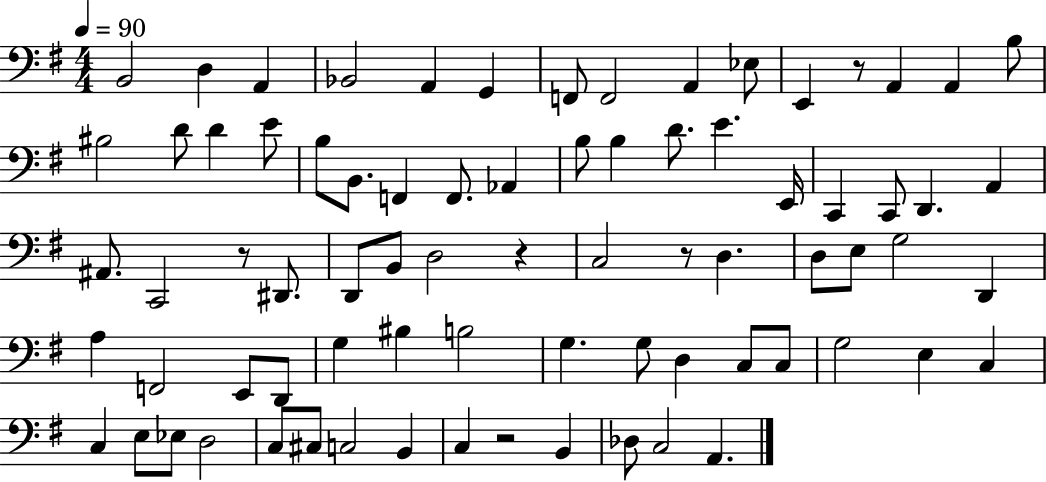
{
  \clef bass
  \numericTimeSignature
  \time 4/4
  \key g \major
  \tempo 4 = 90
  b,2 d4 a,4 | bes,2 a,4 g,4 | f,8 f,2 a,4 ees8 | e,4 r8 a,4 a,4 b8 | \break bis2 d'8 d'4 e'8 | b8 b,8. f,4 f,8. aes,4 | b8 b4 d'8. e'4. e,16 | c,4 c,8 d,4. a,4 | \break ais,8. c,2 r8 dis,8. | d,8 b,8 d2 r4 | c2 r8 d4. | d8 e8 g2 d,4 | \break a4 f,2 e,8 d,8 | g4 bis4 b2 | g4. g8 d4 c8 c8 | g2 e4 c4 | \break c4 e8 ees8 d2 | c8 cis8 c2 b,4 | c4 r2 b,4 | des8 c2 a,4. | \break \bar "|."
}